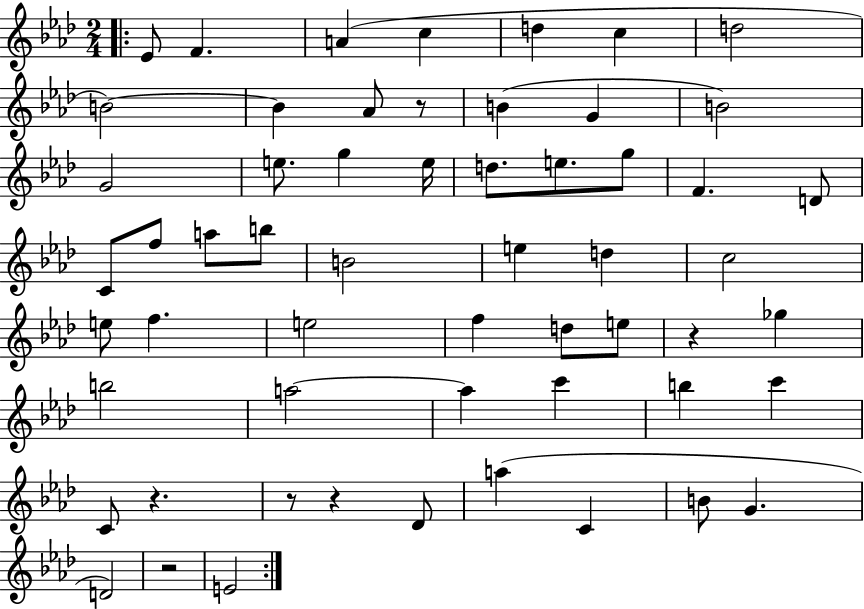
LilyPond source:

{
  \clef treble
  \numericTimeSignature
  \time 2/4
  \key aes \major
  \repeat volta 2 { \bar ".|:" ees'8 f'4. | a'4( c''4 | d''4 c''4 | d''2 | \break b'2~) | b'4 aes'8 r8 | b'4( g'4 | b'2) | \break g'2 | e''8. g''4 e''16 | d''8. e''8. g''8 | f'4. d'8 | \break c'8 f''8 a''8 b''8 | b'2 | e''4 d''4 | c''2 | \break e''8 f''4. | e''2 | f''4 d''8 e''8 | r4 ges''4 | \break b''2 | a''2~ | a''4 c'''4 | b''4 c'''4 | \break c'8 r4. | r8 r4 des'8 | a''4( c'4 | b'8 g'4. | \break d'2) | r2 | e'2 | }
}